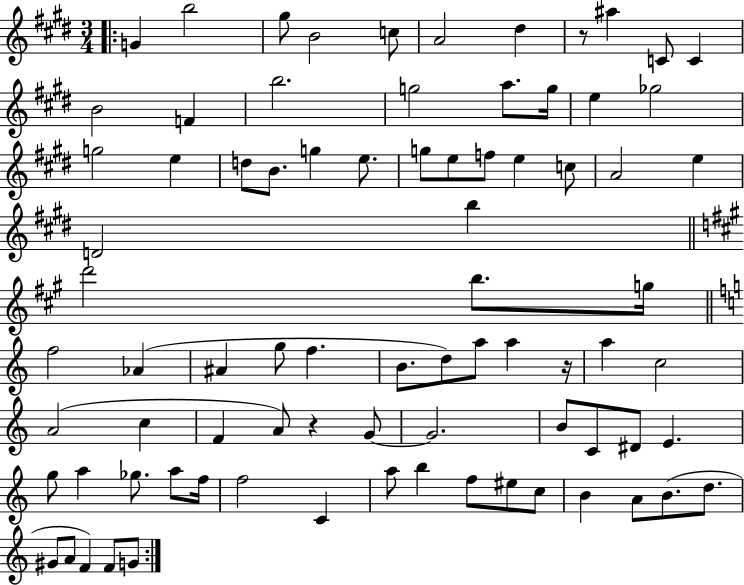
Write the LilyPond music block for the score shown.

{
  \clef treble
  \numericTimeSignature
  \time 3/4
  \key e \major
  \repeat volta 2 { \bar ".|:" g'4 b''2 | gis''8 b'2 c''8 | a'2 dis''4 | r8 ais''4 c'8 c'4 | \break b'2 f'4 | b''2. | g''2 a''8. g''16 | e''4 ges''2 | \break g''2 e''4 | d''8 b'8. g''4 e''8. | g''8 e''8 f''8 e''4 c''8 | a'2 e''4 | \break d'2 b''4 | \bar "||" \break \key a \major d'''2 b''8. g''16 | \bar "||" \break \key c \major f''2 aes'4( | ais'4 g''8 f''4. | b'8. d''8) a''8 a''4 r16 | a''4 c''2 | \break a'2( c''4 | f'4 a'8) r4 g'8~ | g'2. | b'8 c'8 dis'8 e'4. | \break g''8 a''4 ges''8. a''8 f''16 | f''2 c'4 | a''8 b''4 f''8 eis''8 c''8 | b'4 a'8 b'8.( d''8. | \break gis'8 a'8 f'4) f'8 g'8 | }
}